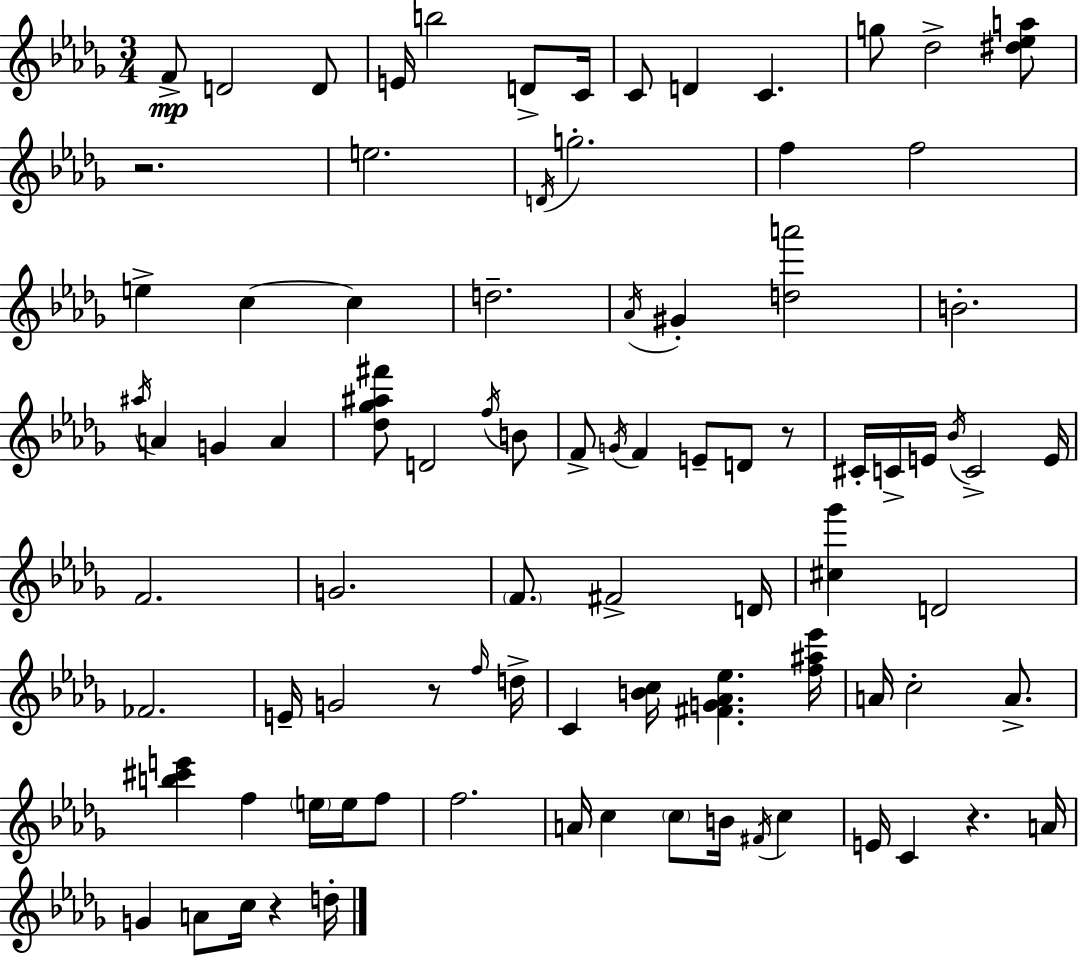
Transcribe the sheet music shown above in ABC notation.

X:1
T:
M:3/4
L:1/8
K:Bbm
!mp!!accent!F =D4 =D | =E/2 =b4 !accent!=D C/2 | C =D2 C3 | =g !accent!d4 [^de=a] |
z6 | =e6 | {/=D/2} .=g6 | f2 f4 |
!accent!=e2 c2- c2 | !tenuto!=d6 | {/A/2} .^G2 [=d=a']4 | .=B6 |
{/^a/2} =A2 =G2 =A2 | [dg^a^f'] =D4 {/=f/2} =B | !accent!F {/=G/2} F2 !tenuto!=E =D z | .^C/2 !accent!=C/2 =E/2 {/B/2} !accent!=C4 =E/2 |
F6 | =G6 | F3/2 !accent!^F4 =D/2 | [^cg']2 =D4 |
_F6 | !tenuto!=E/2 =G4 z {f/2} !accent!=d/2 | C2 [=Bc]/2 [^F=GAe]3 [=f^ae']/2 | =A/2 .c4 !accent!=A3/2 |
[=b^c'=e']2 f2 =e/2 =e/2 f | f6 | =A/2 c2 c =B/2 {/^F/2} c2 | =E/2 C2 z3 =A/2 |
=G2 =A c/2 z2 .=d/2 |]